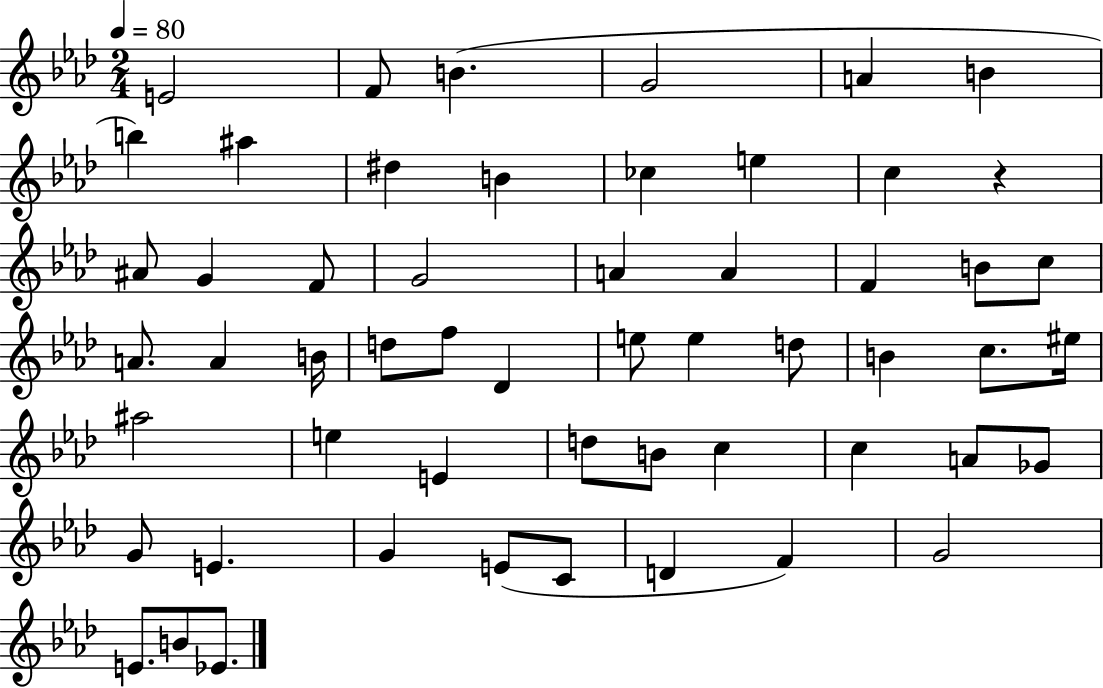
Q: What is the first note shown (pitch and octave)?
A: E4